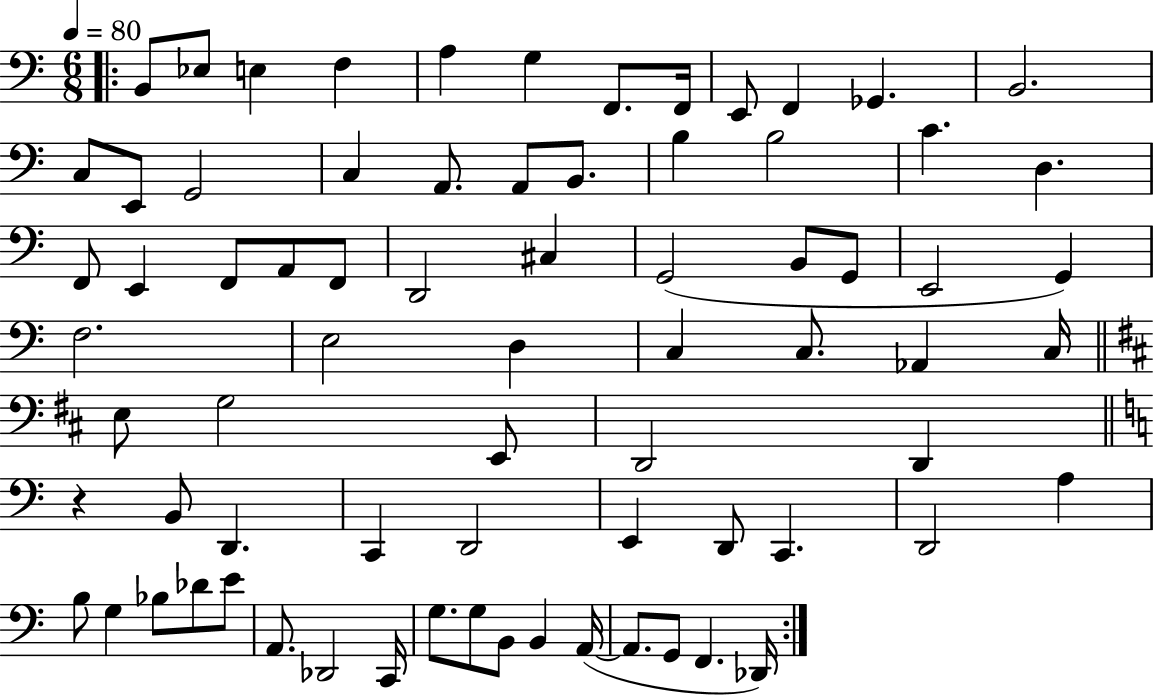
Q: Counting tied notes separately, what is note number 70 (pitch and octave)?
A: A2